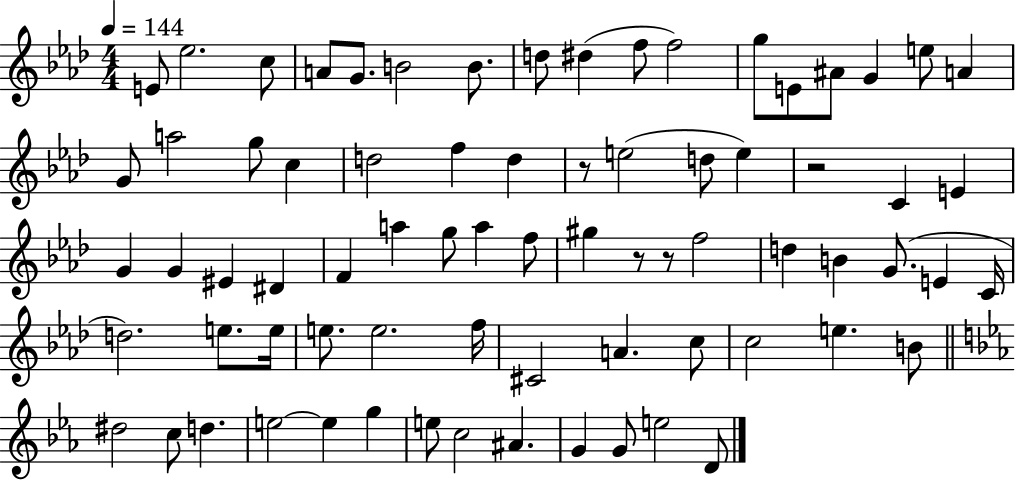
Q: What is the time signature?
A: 4/4